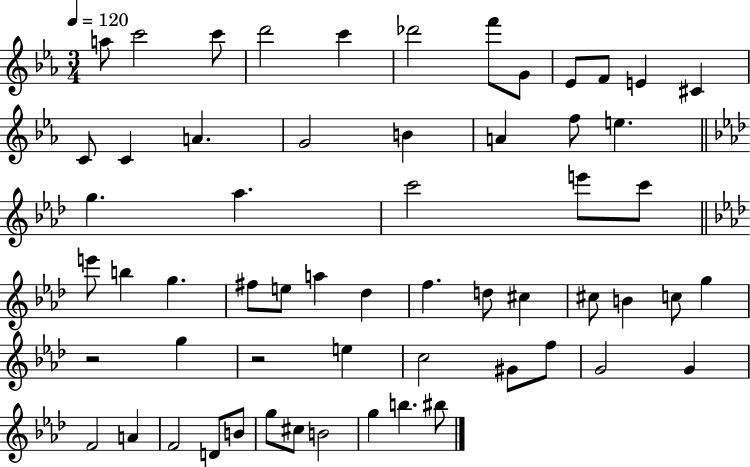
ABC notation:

X:1
T:
M:3/4
L:1/8
Q:1/4=120
K:Eb
=a c'4 c' | d'4 c'2 | _d'4 f' G | E F =E2 ^C2 |
C C2 =A3 | G4 =B2 | =A2 f =e3 ||
K:Ab
g3 a3 | c'4 =e' c' ||
K:Ab
=e' =b2 g3 | ^f =e =a2 d2 | f3 =d ^c2 | ^c =B2 =c g2 |
z4 g2 | z4 =e2 | c4 ^G f | G4 G2 |
F4 =A2 | F4 =D =B | g ^c =B4 | g2 =b3 ^b |]